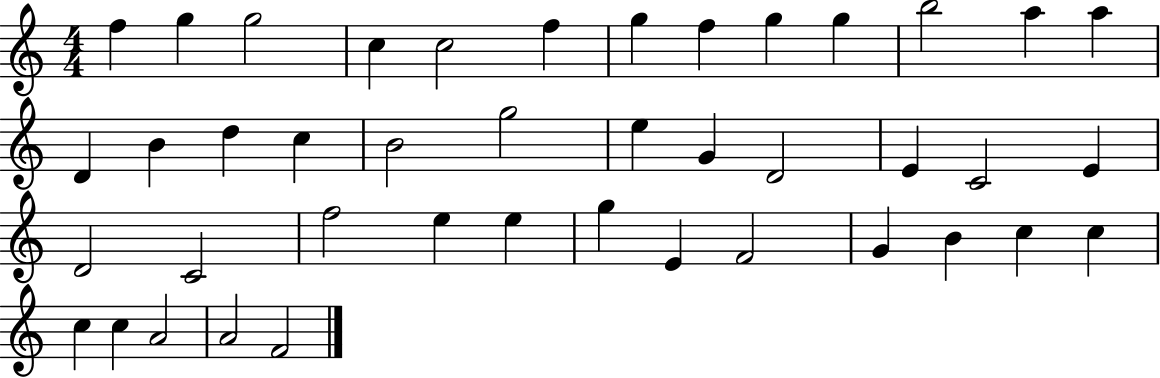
{
  \clef treble
  \numericTimeSignature
  \time 4/4
  \key c \major
  f''4 g''4 g''2 | c''4 c''2 f''4 | g''4 f''4 g''4 g''4 | b''2 a''4 a''4 | \break d'4 b'4 d''4 c''4 | b'2 g''2 | e''4 g'4 d'2 | e'4 c'2 e'4 | \break d'2 c'2 | f''2 e''4 e''4 | g''4 e'4 f'2 | g'4 b'4 c''4 c''4 | \break c''4 c''4 a'2 | a'2 f'2 | \bar "|."
}